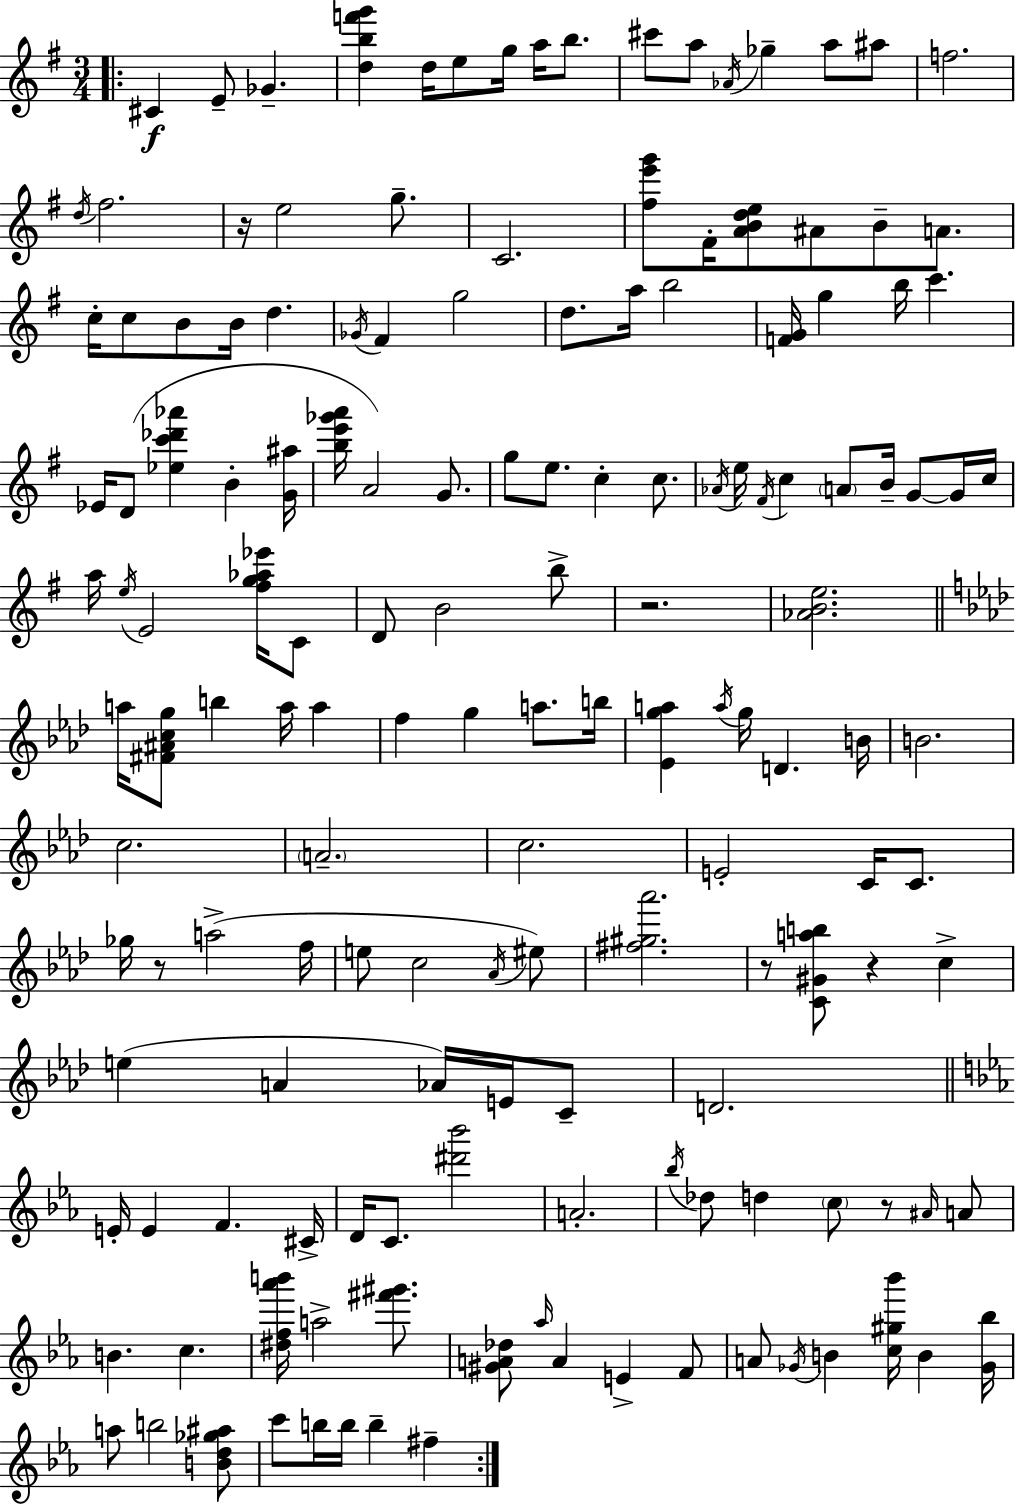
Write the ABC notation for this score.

X:1
T:
M:3/4
L:1/8
K:G
|: !f!^C2 !tenuto!E !tenuto!_G3 | [db=f'g']2 d/2 e g/2 a/2 b3/2 | ^c' a {/_A/2} !tenuto!_g2 =a ^a | =f6 |
{/d/2} f6 | z/2 e4 !tenuto!g3/2 | C6 | [fe'g'] .F/2 [ABde] ^A !tenuto!B =A3/2 |
.c/2 c B B/2 d3 | {/_G/2} F2 =g4 | d3/2 a/2 b4 | [=FG]/2 g2 b/2 c'3 |
_E/2 (D [_ec'_d'_a']2 .B2 [G^a]/2 | [be'_g'a']/2 A4) =G3/2 | g e3/2 .c2 c3/2 | {/_A/2} e/2 {/F/2} c2 =A !tenuto!B/2 G- G/2 c/2 |
a/2 {/e/2} E4 [fg_a_e']/2 C | D B4 !accent!b | z6 | [_ABe]6 ||
K:Ab
=a/2 [^F^Acg] =b2 =a/2 =a2 | f2 g2 =a3/2 =b/2 | [Eg=a]2 {/=a/2} g/2 =D3 =B/2 | =B6 |
c6 | !tenuto!=A6 | c6 | .=E4 C/2 C3/2 |
_g/2 z (!accent!=a4 f/2 | =e c4 {/A/2} ^e) | [^f^ga']6 | z [C^G=a=b] z2 !accent!c2 |
(=e2 =A2 _A/2) =E/2 !tenuto!C | =D6 ||
K:Eb
.=E/2 =E2 F3 !accent!^C/2 | D/2 C3/2 [^d'b']4 | .=A6 | {/b/2} _d =d2 c z {^A/2} =A |
=B3 c3 | [^dfa'=b']/2 !accent!=a4 [^f'^g']3/2 | [^G=A_d] {_a/2} =A2 !accent!=E2 F | =A {/_G/2} =B2 [c^g_b']/2 =B2 [_G_b]/2 |
=a =b4 [=Bd_g^a] | c' =b/2 =b/2 !tenuto!=b2 !tenuto!^f2 :|